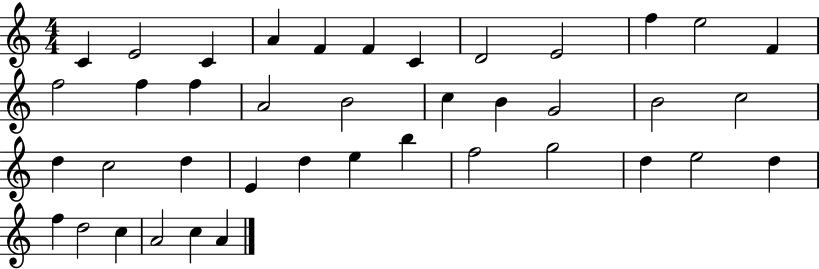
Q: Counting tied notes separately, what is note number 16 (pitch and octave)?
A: A4